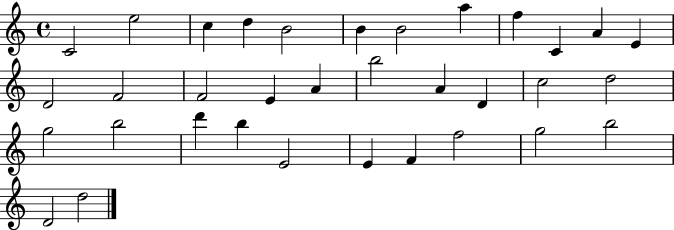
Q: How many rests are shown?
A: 0